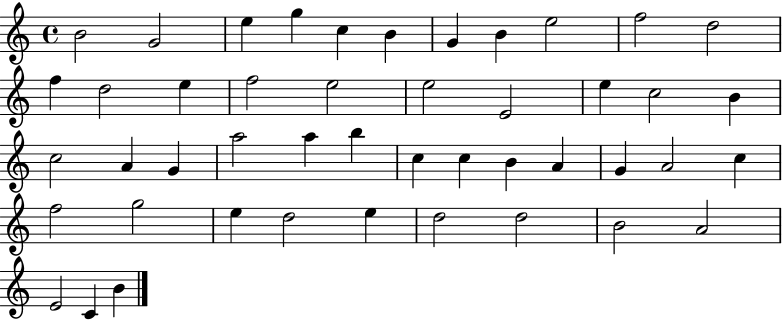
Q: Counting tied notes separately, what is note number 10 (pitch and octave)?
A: F5